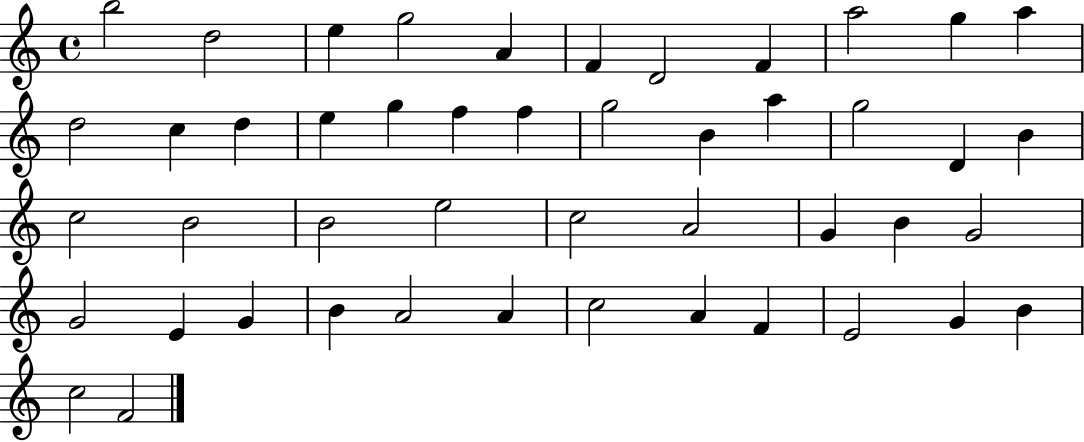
X:1
T:
M:C
L:1/8
K:C
b4 d4 | e2 g4 A2 | F2 D4 F2 | a4 g2 a2 |
d4 c2 d2 | e2 g2 f2 f2 | g4 B2 a2 | g4 D2 B2 |
c4 B4 | B4 e4 | c4 A4 | G2 B2 G4 |
G4 E2 G2 | B2 A4 A2 | c4 A2 F2 | E4 G2 B2 |
c4 F4 |]